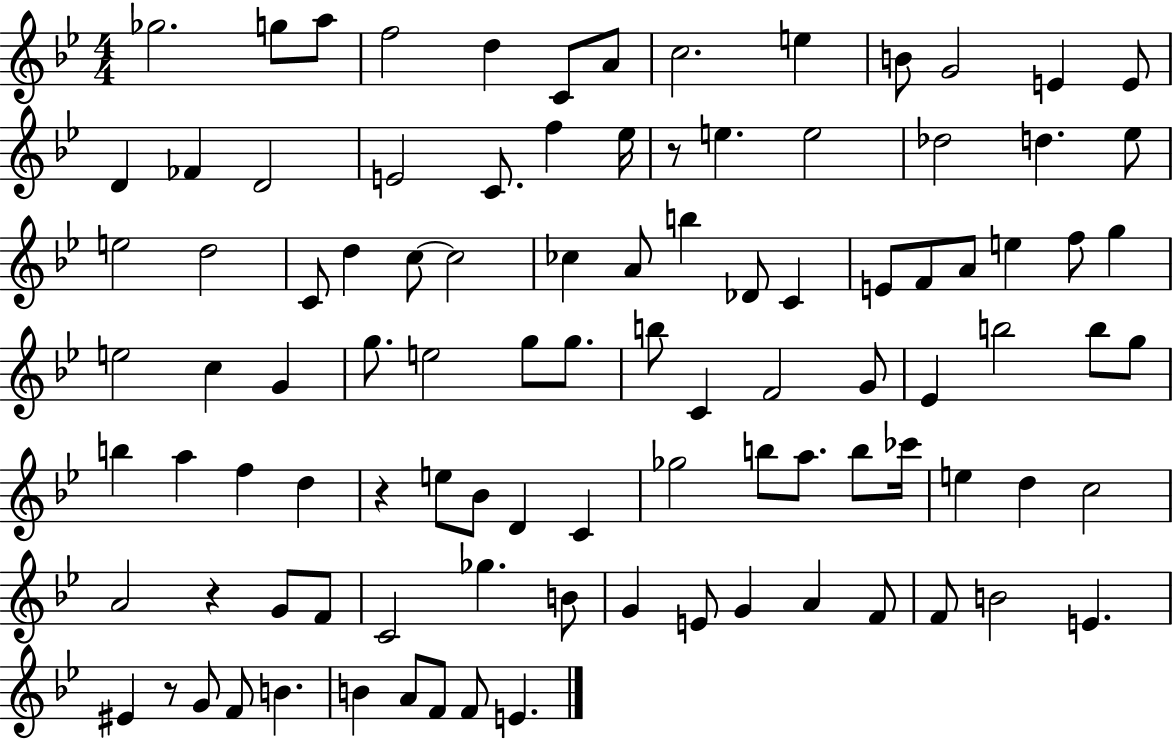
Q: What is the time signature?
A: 4/4